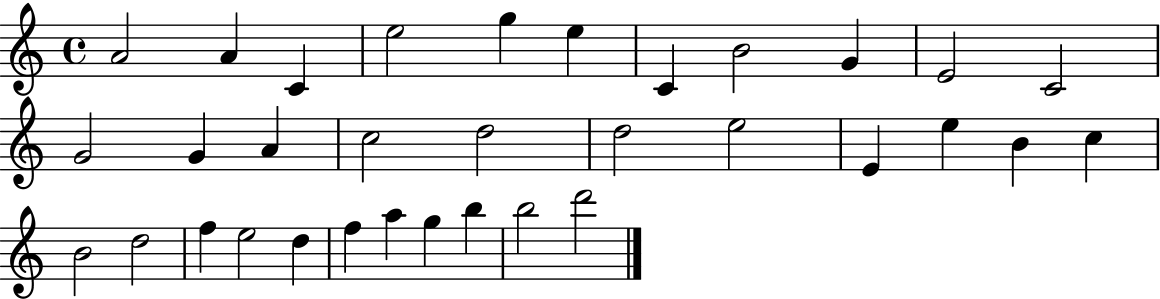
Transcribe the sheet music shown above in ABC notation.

X:1
T:
M:C
L:1/8
K:C
A4 A2 C2 | e4 g2 e2 | C2 B4 G2 | E4 C4 |
G4 G2 A2 | c4 d4 | d4 e4 | E2 e2 B2 c2 |
B4 d4 | f2 e4 d2 | f2 a2 g2 b2 | b4 d'4 |]